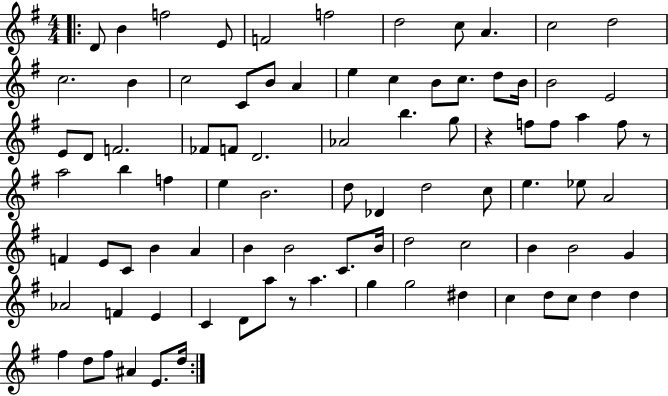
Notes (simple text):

D4/e B4/q F5/h E4/e F4/h F5/h D5/h C5/e A4/q. C5/h D5/h C5/h. B4/q C5/h C4/e B4/e A4/q E5/q C5/q B4/e C5/e. D5/e B4/s B4/h E4/h E4/e D4/e F4/h. Fb4/e F4/e D4/h. Ab4/h B5/q. G5/e R/q F5/e F5/e A5/q F5/e R/e A5/h B5/q F5/q E5/q B4/h. D5/e Db4/q D5/h C5/e E5/q. Eb5/e A4/h F4/q E4/e C4/e B4/q A4/q B4/q B4/h C4/e. B4/s D5/h C5/h B4/q B4/h G4/q Ab4/h F4/q E4/q C4/q D4/e A5/e R/e A5/q. G5/q G5/h D#5/q C5/q D5/e C5/e D5/q D5/q F#5/q D5/e F#5/e A#4/q E4/e. D5/s